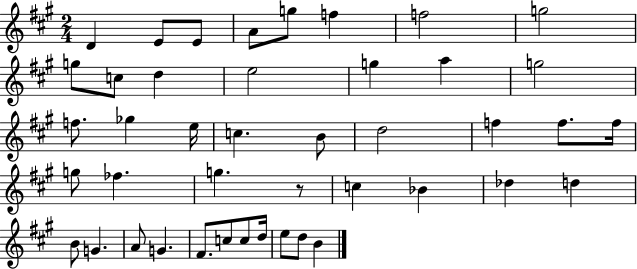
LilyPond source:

{
  \clef treble
  \numericTimeSignature
  \time 2/4
  \key a \major
  d'4 e'8 e'8 | a'8 g''8 f''4 | f''2 | g''2 | \break g''8 c''8 d''4 | e''2 | g''4 a''4 | g''2 | \break f''8. ges''4 e''16 | c''4. b'8 | d''2 | f''4 f''8. f''16 | \break g''8 fes''4. | g''4. r8 | c''4 bes'4 | des''4 d''4 | \break b'8 g'4. | a'8 g'4. | fis'8. c''8 c''8 d''16 | e''8 d''8 b'4 | \break \bar "|."
}